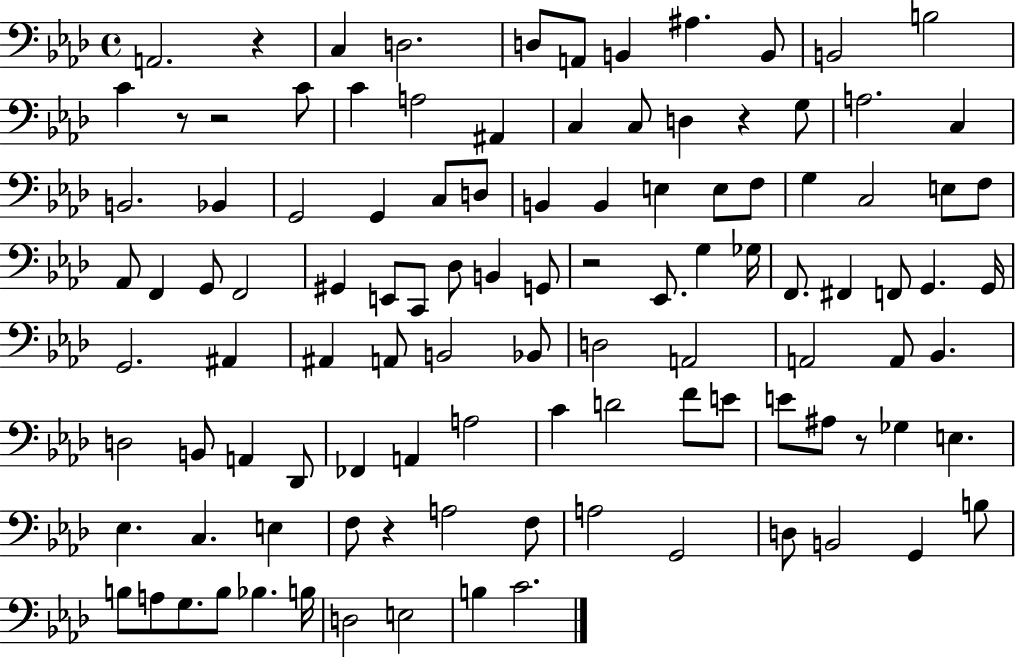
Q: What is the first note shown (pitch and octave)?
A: A2